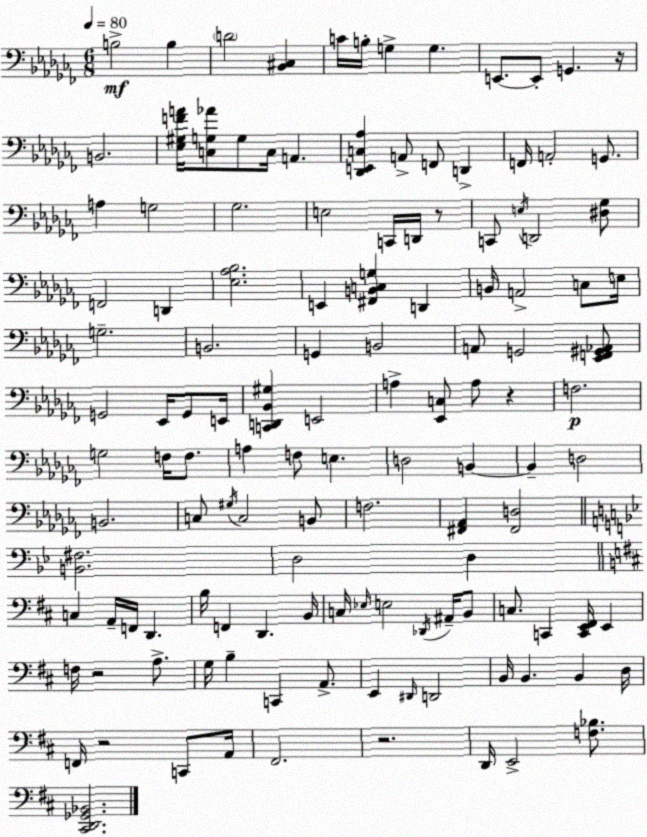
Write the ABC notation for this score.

X:1
T:
M:6/8
L:1/8
Q:1/4=80
K:Abm clef=bass
!mf!!accent!=B,4 =B,2 | =D4 [B,,^C,]2 | =C/2 .=B,/2 !accent!=G,2 =G,3 | =E,,3/2- .=E,, =G,,3 z/2 |
=B,,6 | [E,^G,=F=A]/2 [=C,=G,_A] =G, =C,/2 =A,,3 | [D,,=E,,=C,A,]2 !accent!=A,, =F,, !accent!=D,,2 | =F,,/2 .=A,,4 =G,,3/2 |
=A,2 =G,4 | G,6 | =E,4 =C,,/2 =D,,/2 z | =C,, {/=E,/2} =D,,4 [^D,G,] |
=F,,4 =D,,2 | [E,A,B,]6 | =E,,2 [^F,,=B,,=C,=G,]2 =D,,2 | =B,,/2 !accent!=A,,4 =C, =E,/2 |
!tenuto!=G,6 | =B,,6 | =G,,2 =B,,4 | =A,, =G,,4 [E,,=F,,^G,,_A,,] |
=G,,4 E,,/2 =G,, =E,,/2 | [=C,,=D,,B,,^G,]2 =E,,4 | !accent!=A,2 [E,,=C,] =A, z2 | !p!=F,6 |
=G,4 =F,/2 =F,3/2 | =A,2 =F, =E,3 | =D,4 =B,,2- | !tenuto!=B,,2 =D,4 |
=B,,6 | =C, {/^G,/2} =C,4 =B,, | =F,6 | [^F,,A,,]2 [^F,,=D,]4 ||
K:Gm clef=bass
[=B,,^F,]6 | D,4 D,2 ||
K:Bm clef=bass
=C,2 !tenuto!A,,/2 =F,,/2 D,,3 | B,/2 =F,,2 D,,3 B,,/2 | =C,/2 {_E,/2} =E,4 {/_D,,/2} !tenuto!^A,,/2 B,, | =C,3/2 =C,,2 [=C,,E,,F,,]/2 E,,2 |
=F,/2 z4 !accent!A,3/2 | G,/2 !tenuto!B,2 =C,,2 !accent!A,,3/2 | E,,2 {^D,,/2} =D,,4 | B,,/2 B,,3 B,,2 D,/2 |
=F,,/2 z4 =C,, A,,/2 | F,,6 | z6 | D,,/2 !accent!E,,4 [=F,_B,]3/2 |
[C,,D,,_G,,_B,,]6 |]